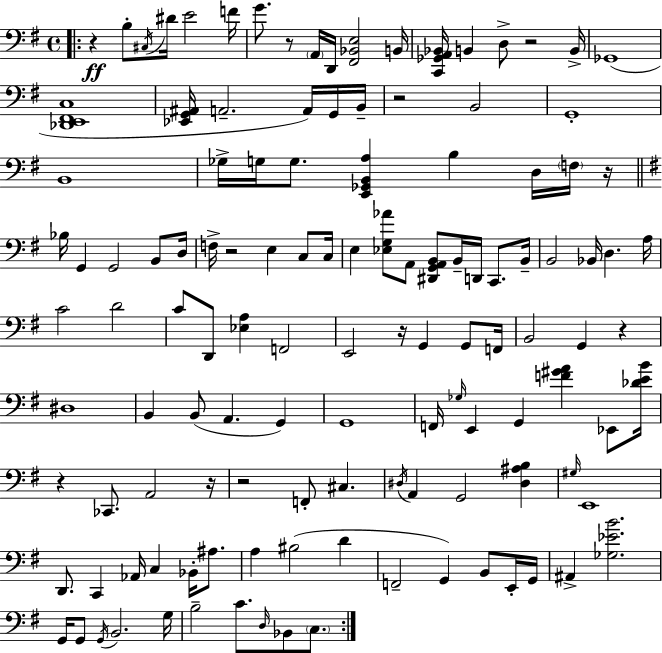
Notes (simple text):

R/q B3/e {C#3/s} D#4/s E4/h F4/s G4/e. R/e A2/s D2/s [F#2,Bb2,E3]/h B2/s [C2,Gb2,A2,Bb2]/s B2/q D3/e R/h B2/s Gb2/w [Db2,E2,F#2,C3]/w [Eb2,G2,A#2]/s A2/h. A2/s G2/s B2/s R/h B2/h G2/w B2/w Gb3/s G3/s G3/e. [E2,Gb2,B2,A3]/q B3/q D3/s F3/s R/s Bb3/s G2/q G2/h B2/e D3/s F3/s R/h E3/q C3/e C3/s E3/q [Eb3,G3,Ab4]/e A2/e [D#2,G2,A2,B2]/e B2/s D2/s C2/e. B2/s B2/h Bb2/s D3/q. A3/s C4/h D4/h C4/e D2/e [Eb3,A3]/q F2/h E2/h R/s G2/q G2/e F2/s B2/h G2/q R/q D#3/w B2/q B2/e A2/q. G2/q G2/w F2/s {Gb3/s} E2/q G2/q [F4,G#4,A4]/q Eb2/e [Db4,E4,B4]/s R/q Cb2/e. A2/h R/s R/h F2/e C#3/q. {D#3/s} A2/q G2/h [D#3,A#3,B3]/q {G#3/s} E2/w D2/e. C2/q Ab2/s C3/q Bb2/s A#3/e. A3/q B#3/h D4/q F2/h G2/q B2/e E2/s G2/s A#2/q [Gb3,Eb4,B4]/h. G2/s G2/e {G2/s} B2/h. G3/s B3/h C4/e. {D3/s} Bb2/e C3/e.